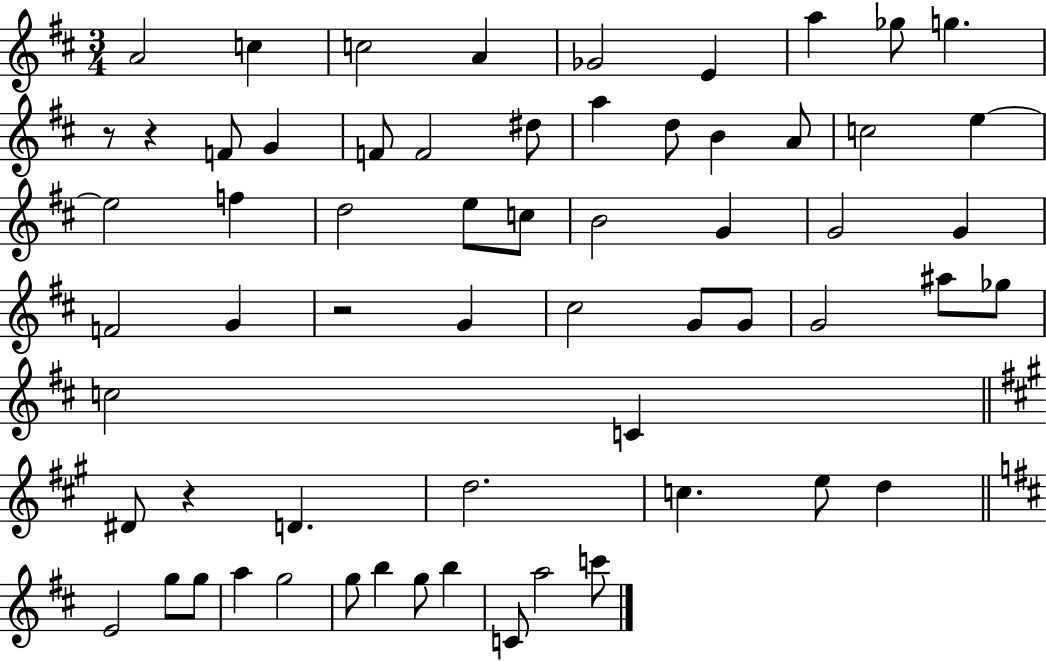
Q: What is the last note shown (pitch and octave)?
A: C6